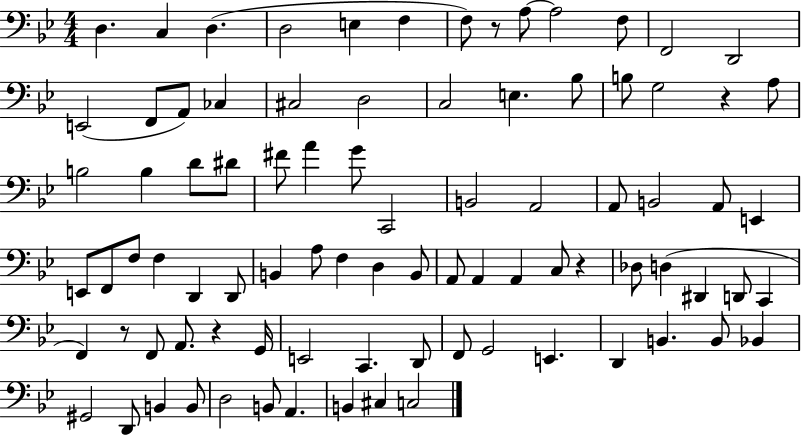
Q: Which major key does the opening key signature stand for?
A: Bb major